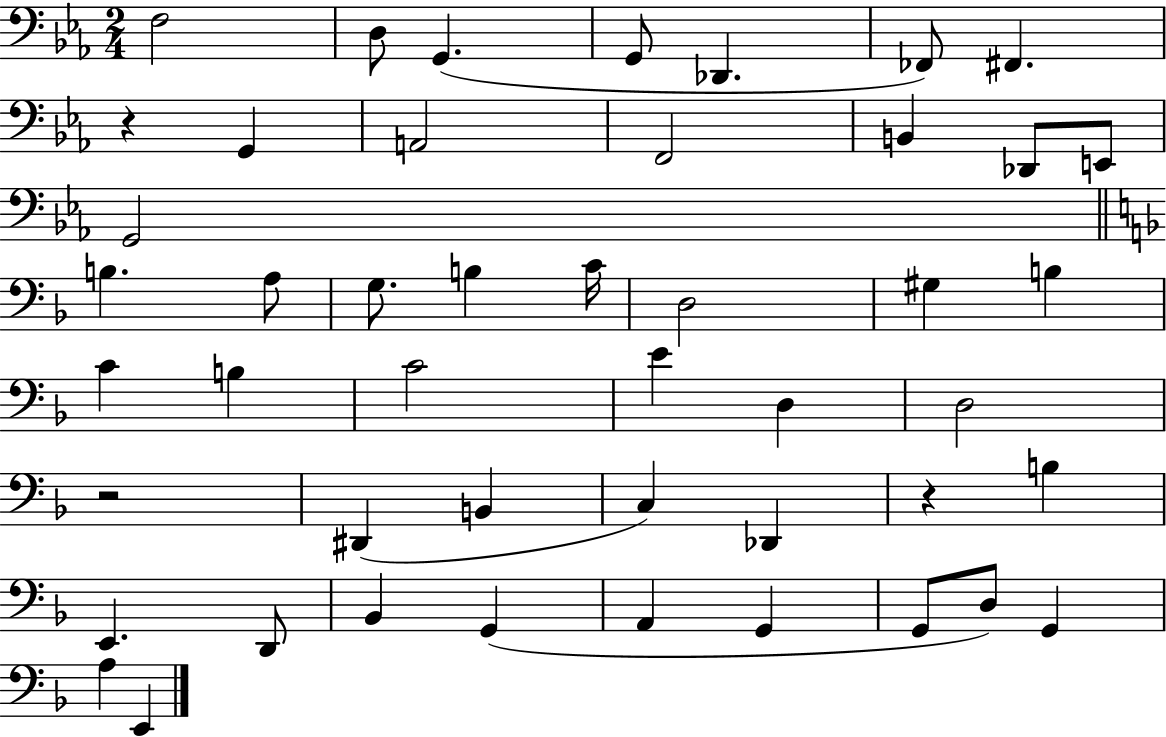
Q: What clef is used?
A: bass